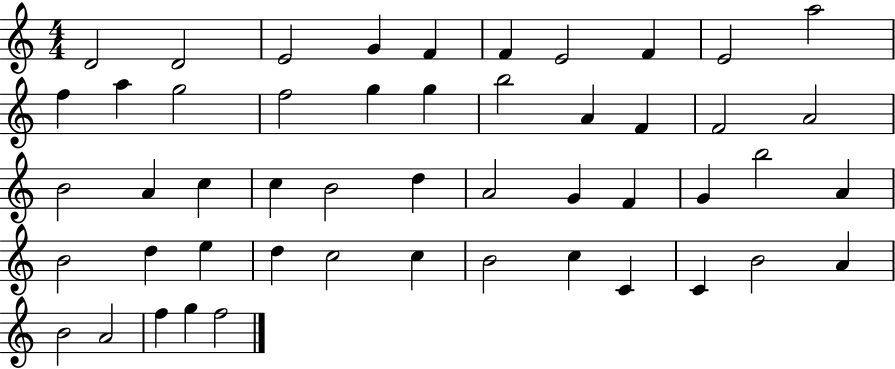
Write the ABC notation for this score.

X:1
T:
M:4/4
L:1/8
K:C
D4 D4 | E4 G2 F2 | F2 E4 F2 | E4 a4 |
f2 a2 g4 | f4 g2 g2 | b4 A2 F2 | F4 A4 |
B4 A2 c2 | c2 B4 d2 | A4 G2 F2 | G2 b4 A2 |
B4 d2 e2 | d2 c4 c2 | B4 c2 C2 | C2 B4 A2 |
B4 A4 | f2 g2 f4 |]